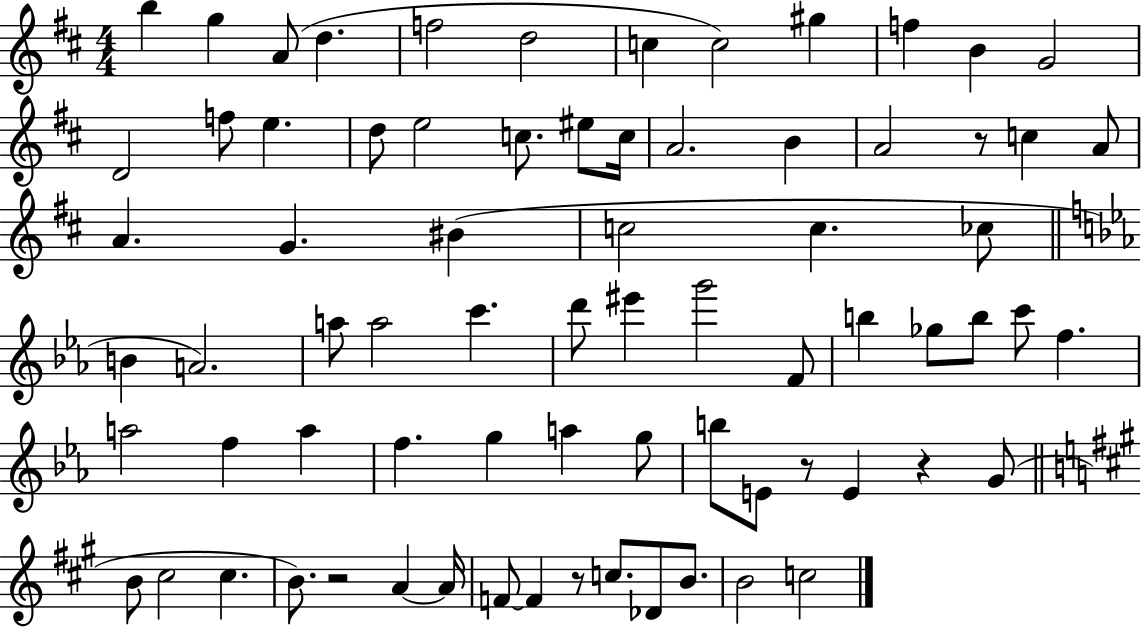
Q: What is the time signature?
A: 4/4